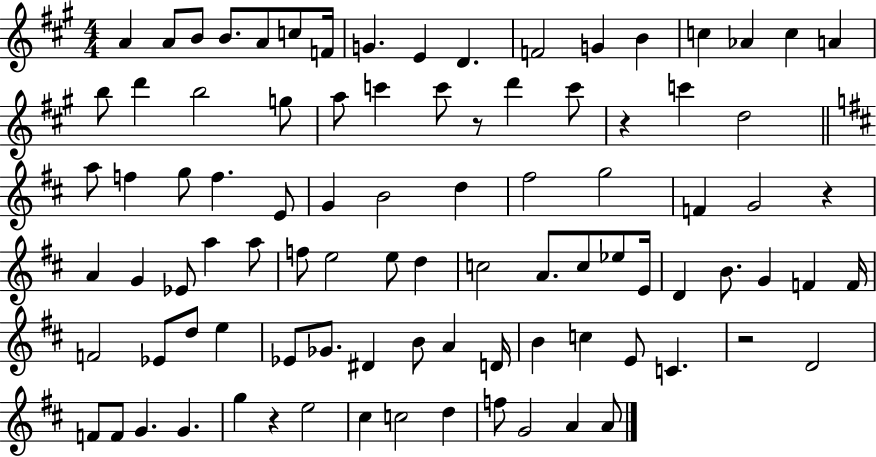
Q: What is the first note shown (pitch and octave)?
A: A4